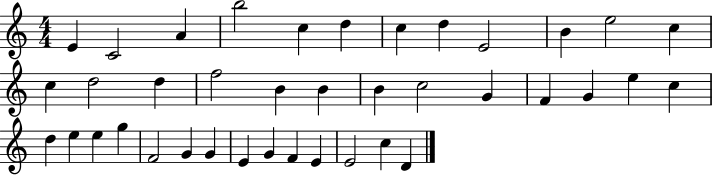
E4/q C4/h A4/q B5/h C5/q D5/q C5/q D5/q E4/h B4/q E5/h C5/q C5/q D5/h D5/q F5/h B4/q B4/q B4/q C5/h G4/q F4/q G4/q E5/q C5/q D5/q E5/q E5/q G5/q F4/h G4/q G4/q E4/q G4/q F4/q E4/q E4/h C5/q D4/q